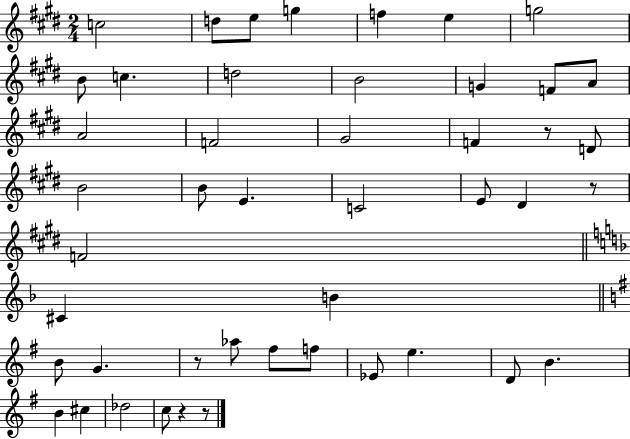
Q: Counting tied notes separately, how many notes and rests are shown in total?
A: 46